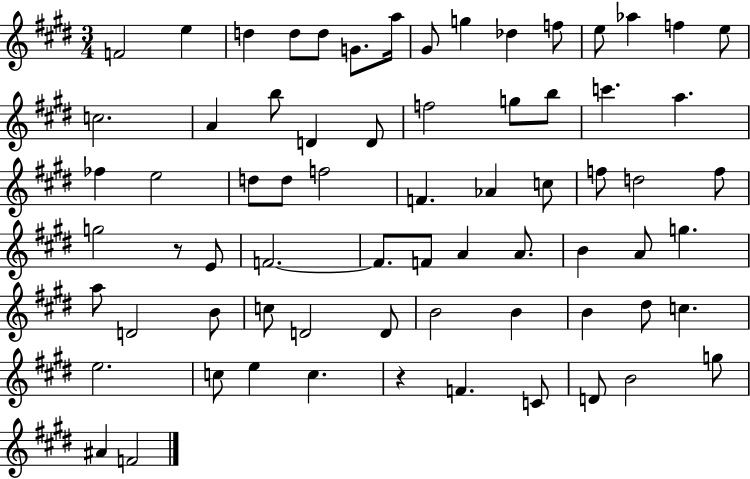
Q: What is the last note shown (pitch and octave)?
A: F4